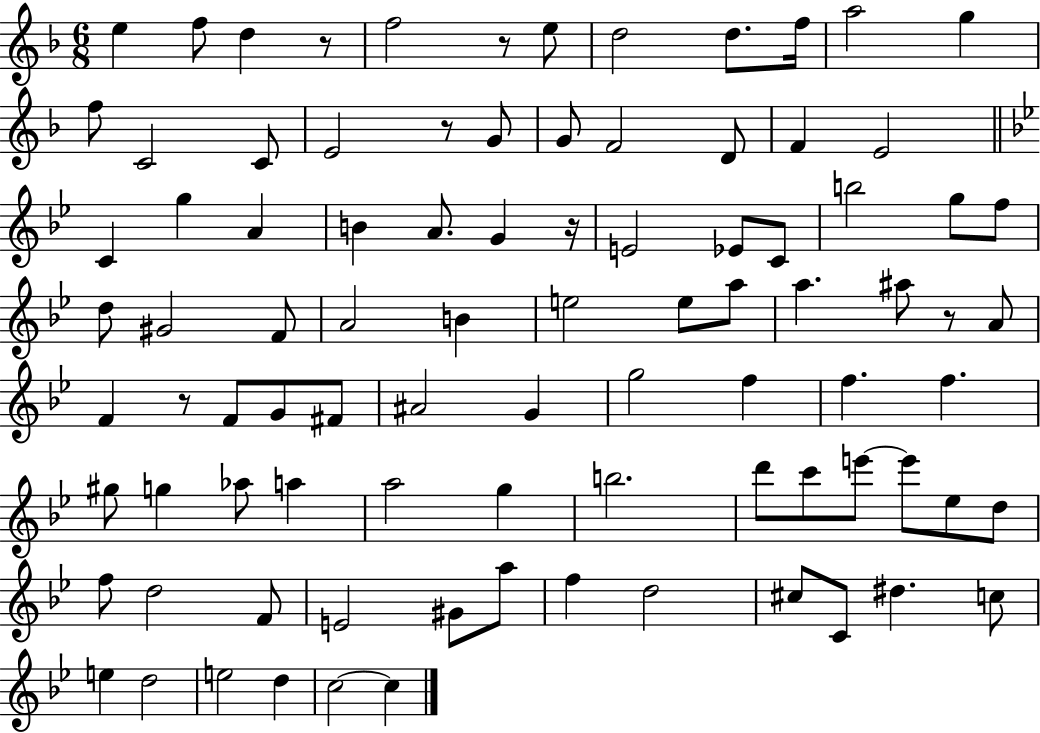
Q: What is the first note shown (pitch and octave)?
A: E5